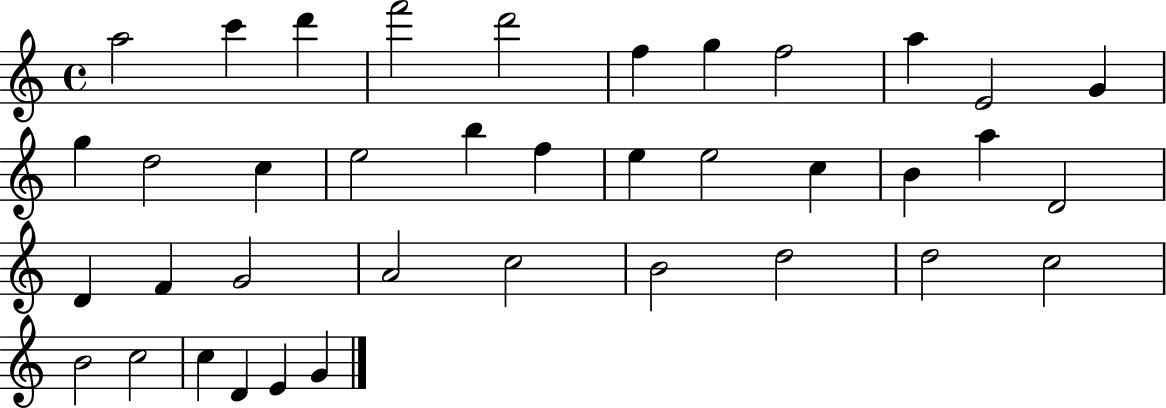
{
  \clef treble
  \time 4/4
  \defaultTimeSignature
  \key c \major
  a''2 c'''4 d'''4 | f'''2 d'''2 | f''4 g''4 f''2 | a''4 e'2 g'4 | \break g''4 d''2 c''4 | e''2 b''4 f''4 | e''4 e''2 c''4 | b'4 a''4 d'2 | \break d'4 f'4 g'2 | a'2 c''2 | b'2 d''2 | d''2 c''2 | \break b'2 c''2 | c''4 d'4 e'4 g'4 | \bar "|."
}